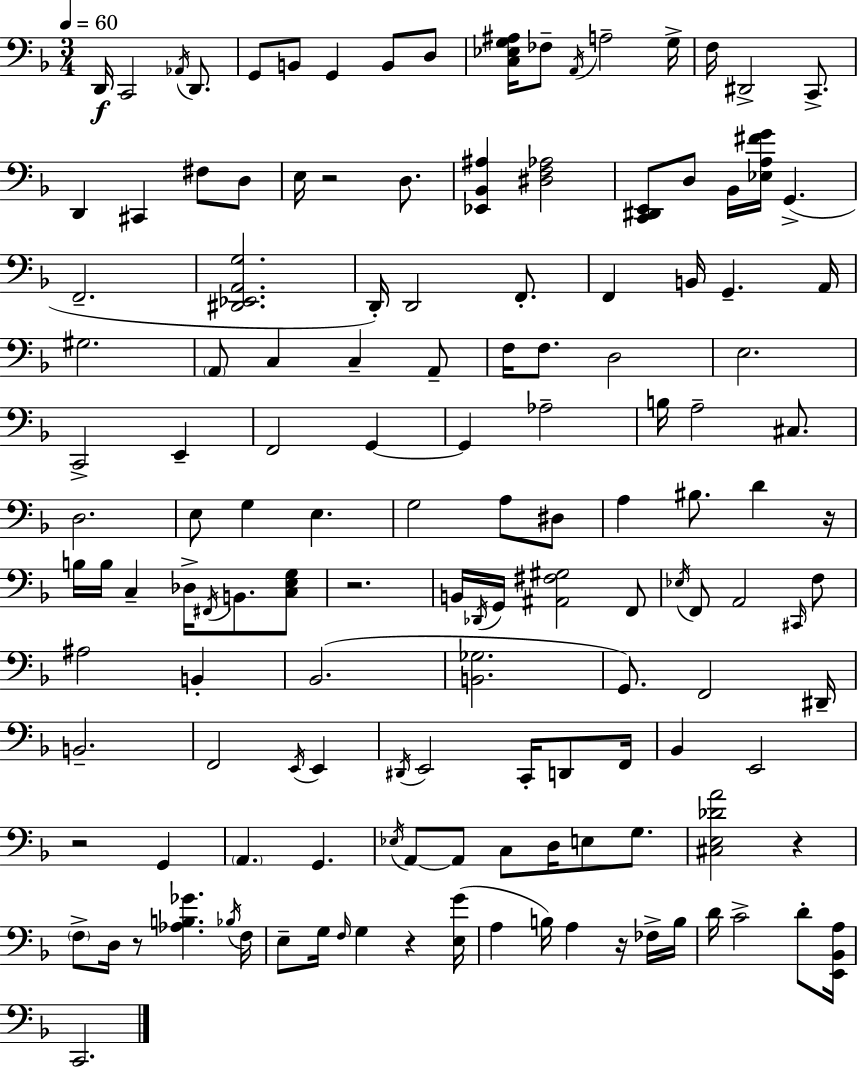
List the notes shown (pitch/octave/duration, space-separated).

D2/s C2/h {Ab2/s} D2/e. G2/e B2/e G2/q B2/e D3/e [C3,Eb3,G3,A#3]/s Fb3/e {A2/s} A3/h G3/s F3/s D#2/h C2/e. D2/q C#2/q F#3/e D3/e E3/s R/h D3/e. [Eb2,Bb2,A#3]/q [D#3,F3,Ab3]/h [C2,D#2,E2]/e D3/e Bb2/s [Eb3,A3,F#4,G4]/s G2/q. F2/h. [D#2,Eb2,A2,G3]/h. D2/s D2/h F2/e. F2/q B2/s G2/q. A2/s G#3/h. A2/e C3/q C3/q A2/e F3/s F3/e. D3/h E3/h. C2/h E2/q F2/h G2/q G2/q Ab3/h B3/s A3/h C#3/e. D3/h. E3/e G3/q E3/q. G3/h A3/e D#3/e A3/q B#3/e. D4/q R/s B3/s B3/s C3/q Db3/s {F#2/s} B2/e. [C3,E3,G3]/e R/h. B2/s {Db2/s} G2/s [A#2,F#3,G#3]/h F2/e {Eb3/s} F2/e A2/h {C#2/s} F3/e A#3/h B2/q Bb2/h. [B2,Gb3]/h. G2/e. F2/h D#2/s B2/h. F2/h {E2/s} E2/q {D#2/s} E2/h C2/s D2/e F2/s Bb2/q E2/h R/h G2/q A2/q. G2/q. {Eb3/s} A2/e A2/e C3/e D3/s E3/e G3/e. [C#3,E3,Db4,A4]/h R/q F3/e D3/s R/e [Ab3,B3,Gb4]/q. {Bb3/s} F3/s E3/e G3/s {F3/s} G3/q R/q [E3,G4]/s A3/q B3/s A3/q R/s Fb3/s B3/s D4/s C4/h D4/e [E2,Bb2,A3]/s C2/h.